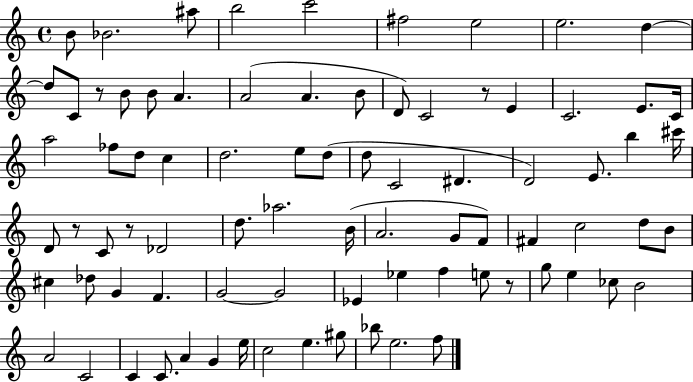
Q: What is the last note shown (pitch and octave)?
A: F5